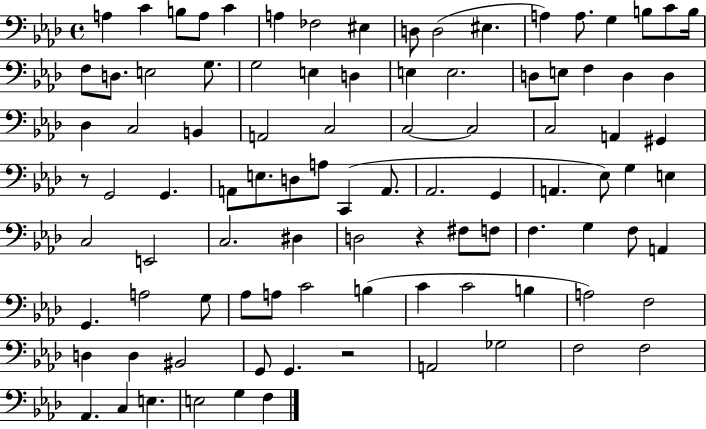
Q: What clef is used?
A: bass